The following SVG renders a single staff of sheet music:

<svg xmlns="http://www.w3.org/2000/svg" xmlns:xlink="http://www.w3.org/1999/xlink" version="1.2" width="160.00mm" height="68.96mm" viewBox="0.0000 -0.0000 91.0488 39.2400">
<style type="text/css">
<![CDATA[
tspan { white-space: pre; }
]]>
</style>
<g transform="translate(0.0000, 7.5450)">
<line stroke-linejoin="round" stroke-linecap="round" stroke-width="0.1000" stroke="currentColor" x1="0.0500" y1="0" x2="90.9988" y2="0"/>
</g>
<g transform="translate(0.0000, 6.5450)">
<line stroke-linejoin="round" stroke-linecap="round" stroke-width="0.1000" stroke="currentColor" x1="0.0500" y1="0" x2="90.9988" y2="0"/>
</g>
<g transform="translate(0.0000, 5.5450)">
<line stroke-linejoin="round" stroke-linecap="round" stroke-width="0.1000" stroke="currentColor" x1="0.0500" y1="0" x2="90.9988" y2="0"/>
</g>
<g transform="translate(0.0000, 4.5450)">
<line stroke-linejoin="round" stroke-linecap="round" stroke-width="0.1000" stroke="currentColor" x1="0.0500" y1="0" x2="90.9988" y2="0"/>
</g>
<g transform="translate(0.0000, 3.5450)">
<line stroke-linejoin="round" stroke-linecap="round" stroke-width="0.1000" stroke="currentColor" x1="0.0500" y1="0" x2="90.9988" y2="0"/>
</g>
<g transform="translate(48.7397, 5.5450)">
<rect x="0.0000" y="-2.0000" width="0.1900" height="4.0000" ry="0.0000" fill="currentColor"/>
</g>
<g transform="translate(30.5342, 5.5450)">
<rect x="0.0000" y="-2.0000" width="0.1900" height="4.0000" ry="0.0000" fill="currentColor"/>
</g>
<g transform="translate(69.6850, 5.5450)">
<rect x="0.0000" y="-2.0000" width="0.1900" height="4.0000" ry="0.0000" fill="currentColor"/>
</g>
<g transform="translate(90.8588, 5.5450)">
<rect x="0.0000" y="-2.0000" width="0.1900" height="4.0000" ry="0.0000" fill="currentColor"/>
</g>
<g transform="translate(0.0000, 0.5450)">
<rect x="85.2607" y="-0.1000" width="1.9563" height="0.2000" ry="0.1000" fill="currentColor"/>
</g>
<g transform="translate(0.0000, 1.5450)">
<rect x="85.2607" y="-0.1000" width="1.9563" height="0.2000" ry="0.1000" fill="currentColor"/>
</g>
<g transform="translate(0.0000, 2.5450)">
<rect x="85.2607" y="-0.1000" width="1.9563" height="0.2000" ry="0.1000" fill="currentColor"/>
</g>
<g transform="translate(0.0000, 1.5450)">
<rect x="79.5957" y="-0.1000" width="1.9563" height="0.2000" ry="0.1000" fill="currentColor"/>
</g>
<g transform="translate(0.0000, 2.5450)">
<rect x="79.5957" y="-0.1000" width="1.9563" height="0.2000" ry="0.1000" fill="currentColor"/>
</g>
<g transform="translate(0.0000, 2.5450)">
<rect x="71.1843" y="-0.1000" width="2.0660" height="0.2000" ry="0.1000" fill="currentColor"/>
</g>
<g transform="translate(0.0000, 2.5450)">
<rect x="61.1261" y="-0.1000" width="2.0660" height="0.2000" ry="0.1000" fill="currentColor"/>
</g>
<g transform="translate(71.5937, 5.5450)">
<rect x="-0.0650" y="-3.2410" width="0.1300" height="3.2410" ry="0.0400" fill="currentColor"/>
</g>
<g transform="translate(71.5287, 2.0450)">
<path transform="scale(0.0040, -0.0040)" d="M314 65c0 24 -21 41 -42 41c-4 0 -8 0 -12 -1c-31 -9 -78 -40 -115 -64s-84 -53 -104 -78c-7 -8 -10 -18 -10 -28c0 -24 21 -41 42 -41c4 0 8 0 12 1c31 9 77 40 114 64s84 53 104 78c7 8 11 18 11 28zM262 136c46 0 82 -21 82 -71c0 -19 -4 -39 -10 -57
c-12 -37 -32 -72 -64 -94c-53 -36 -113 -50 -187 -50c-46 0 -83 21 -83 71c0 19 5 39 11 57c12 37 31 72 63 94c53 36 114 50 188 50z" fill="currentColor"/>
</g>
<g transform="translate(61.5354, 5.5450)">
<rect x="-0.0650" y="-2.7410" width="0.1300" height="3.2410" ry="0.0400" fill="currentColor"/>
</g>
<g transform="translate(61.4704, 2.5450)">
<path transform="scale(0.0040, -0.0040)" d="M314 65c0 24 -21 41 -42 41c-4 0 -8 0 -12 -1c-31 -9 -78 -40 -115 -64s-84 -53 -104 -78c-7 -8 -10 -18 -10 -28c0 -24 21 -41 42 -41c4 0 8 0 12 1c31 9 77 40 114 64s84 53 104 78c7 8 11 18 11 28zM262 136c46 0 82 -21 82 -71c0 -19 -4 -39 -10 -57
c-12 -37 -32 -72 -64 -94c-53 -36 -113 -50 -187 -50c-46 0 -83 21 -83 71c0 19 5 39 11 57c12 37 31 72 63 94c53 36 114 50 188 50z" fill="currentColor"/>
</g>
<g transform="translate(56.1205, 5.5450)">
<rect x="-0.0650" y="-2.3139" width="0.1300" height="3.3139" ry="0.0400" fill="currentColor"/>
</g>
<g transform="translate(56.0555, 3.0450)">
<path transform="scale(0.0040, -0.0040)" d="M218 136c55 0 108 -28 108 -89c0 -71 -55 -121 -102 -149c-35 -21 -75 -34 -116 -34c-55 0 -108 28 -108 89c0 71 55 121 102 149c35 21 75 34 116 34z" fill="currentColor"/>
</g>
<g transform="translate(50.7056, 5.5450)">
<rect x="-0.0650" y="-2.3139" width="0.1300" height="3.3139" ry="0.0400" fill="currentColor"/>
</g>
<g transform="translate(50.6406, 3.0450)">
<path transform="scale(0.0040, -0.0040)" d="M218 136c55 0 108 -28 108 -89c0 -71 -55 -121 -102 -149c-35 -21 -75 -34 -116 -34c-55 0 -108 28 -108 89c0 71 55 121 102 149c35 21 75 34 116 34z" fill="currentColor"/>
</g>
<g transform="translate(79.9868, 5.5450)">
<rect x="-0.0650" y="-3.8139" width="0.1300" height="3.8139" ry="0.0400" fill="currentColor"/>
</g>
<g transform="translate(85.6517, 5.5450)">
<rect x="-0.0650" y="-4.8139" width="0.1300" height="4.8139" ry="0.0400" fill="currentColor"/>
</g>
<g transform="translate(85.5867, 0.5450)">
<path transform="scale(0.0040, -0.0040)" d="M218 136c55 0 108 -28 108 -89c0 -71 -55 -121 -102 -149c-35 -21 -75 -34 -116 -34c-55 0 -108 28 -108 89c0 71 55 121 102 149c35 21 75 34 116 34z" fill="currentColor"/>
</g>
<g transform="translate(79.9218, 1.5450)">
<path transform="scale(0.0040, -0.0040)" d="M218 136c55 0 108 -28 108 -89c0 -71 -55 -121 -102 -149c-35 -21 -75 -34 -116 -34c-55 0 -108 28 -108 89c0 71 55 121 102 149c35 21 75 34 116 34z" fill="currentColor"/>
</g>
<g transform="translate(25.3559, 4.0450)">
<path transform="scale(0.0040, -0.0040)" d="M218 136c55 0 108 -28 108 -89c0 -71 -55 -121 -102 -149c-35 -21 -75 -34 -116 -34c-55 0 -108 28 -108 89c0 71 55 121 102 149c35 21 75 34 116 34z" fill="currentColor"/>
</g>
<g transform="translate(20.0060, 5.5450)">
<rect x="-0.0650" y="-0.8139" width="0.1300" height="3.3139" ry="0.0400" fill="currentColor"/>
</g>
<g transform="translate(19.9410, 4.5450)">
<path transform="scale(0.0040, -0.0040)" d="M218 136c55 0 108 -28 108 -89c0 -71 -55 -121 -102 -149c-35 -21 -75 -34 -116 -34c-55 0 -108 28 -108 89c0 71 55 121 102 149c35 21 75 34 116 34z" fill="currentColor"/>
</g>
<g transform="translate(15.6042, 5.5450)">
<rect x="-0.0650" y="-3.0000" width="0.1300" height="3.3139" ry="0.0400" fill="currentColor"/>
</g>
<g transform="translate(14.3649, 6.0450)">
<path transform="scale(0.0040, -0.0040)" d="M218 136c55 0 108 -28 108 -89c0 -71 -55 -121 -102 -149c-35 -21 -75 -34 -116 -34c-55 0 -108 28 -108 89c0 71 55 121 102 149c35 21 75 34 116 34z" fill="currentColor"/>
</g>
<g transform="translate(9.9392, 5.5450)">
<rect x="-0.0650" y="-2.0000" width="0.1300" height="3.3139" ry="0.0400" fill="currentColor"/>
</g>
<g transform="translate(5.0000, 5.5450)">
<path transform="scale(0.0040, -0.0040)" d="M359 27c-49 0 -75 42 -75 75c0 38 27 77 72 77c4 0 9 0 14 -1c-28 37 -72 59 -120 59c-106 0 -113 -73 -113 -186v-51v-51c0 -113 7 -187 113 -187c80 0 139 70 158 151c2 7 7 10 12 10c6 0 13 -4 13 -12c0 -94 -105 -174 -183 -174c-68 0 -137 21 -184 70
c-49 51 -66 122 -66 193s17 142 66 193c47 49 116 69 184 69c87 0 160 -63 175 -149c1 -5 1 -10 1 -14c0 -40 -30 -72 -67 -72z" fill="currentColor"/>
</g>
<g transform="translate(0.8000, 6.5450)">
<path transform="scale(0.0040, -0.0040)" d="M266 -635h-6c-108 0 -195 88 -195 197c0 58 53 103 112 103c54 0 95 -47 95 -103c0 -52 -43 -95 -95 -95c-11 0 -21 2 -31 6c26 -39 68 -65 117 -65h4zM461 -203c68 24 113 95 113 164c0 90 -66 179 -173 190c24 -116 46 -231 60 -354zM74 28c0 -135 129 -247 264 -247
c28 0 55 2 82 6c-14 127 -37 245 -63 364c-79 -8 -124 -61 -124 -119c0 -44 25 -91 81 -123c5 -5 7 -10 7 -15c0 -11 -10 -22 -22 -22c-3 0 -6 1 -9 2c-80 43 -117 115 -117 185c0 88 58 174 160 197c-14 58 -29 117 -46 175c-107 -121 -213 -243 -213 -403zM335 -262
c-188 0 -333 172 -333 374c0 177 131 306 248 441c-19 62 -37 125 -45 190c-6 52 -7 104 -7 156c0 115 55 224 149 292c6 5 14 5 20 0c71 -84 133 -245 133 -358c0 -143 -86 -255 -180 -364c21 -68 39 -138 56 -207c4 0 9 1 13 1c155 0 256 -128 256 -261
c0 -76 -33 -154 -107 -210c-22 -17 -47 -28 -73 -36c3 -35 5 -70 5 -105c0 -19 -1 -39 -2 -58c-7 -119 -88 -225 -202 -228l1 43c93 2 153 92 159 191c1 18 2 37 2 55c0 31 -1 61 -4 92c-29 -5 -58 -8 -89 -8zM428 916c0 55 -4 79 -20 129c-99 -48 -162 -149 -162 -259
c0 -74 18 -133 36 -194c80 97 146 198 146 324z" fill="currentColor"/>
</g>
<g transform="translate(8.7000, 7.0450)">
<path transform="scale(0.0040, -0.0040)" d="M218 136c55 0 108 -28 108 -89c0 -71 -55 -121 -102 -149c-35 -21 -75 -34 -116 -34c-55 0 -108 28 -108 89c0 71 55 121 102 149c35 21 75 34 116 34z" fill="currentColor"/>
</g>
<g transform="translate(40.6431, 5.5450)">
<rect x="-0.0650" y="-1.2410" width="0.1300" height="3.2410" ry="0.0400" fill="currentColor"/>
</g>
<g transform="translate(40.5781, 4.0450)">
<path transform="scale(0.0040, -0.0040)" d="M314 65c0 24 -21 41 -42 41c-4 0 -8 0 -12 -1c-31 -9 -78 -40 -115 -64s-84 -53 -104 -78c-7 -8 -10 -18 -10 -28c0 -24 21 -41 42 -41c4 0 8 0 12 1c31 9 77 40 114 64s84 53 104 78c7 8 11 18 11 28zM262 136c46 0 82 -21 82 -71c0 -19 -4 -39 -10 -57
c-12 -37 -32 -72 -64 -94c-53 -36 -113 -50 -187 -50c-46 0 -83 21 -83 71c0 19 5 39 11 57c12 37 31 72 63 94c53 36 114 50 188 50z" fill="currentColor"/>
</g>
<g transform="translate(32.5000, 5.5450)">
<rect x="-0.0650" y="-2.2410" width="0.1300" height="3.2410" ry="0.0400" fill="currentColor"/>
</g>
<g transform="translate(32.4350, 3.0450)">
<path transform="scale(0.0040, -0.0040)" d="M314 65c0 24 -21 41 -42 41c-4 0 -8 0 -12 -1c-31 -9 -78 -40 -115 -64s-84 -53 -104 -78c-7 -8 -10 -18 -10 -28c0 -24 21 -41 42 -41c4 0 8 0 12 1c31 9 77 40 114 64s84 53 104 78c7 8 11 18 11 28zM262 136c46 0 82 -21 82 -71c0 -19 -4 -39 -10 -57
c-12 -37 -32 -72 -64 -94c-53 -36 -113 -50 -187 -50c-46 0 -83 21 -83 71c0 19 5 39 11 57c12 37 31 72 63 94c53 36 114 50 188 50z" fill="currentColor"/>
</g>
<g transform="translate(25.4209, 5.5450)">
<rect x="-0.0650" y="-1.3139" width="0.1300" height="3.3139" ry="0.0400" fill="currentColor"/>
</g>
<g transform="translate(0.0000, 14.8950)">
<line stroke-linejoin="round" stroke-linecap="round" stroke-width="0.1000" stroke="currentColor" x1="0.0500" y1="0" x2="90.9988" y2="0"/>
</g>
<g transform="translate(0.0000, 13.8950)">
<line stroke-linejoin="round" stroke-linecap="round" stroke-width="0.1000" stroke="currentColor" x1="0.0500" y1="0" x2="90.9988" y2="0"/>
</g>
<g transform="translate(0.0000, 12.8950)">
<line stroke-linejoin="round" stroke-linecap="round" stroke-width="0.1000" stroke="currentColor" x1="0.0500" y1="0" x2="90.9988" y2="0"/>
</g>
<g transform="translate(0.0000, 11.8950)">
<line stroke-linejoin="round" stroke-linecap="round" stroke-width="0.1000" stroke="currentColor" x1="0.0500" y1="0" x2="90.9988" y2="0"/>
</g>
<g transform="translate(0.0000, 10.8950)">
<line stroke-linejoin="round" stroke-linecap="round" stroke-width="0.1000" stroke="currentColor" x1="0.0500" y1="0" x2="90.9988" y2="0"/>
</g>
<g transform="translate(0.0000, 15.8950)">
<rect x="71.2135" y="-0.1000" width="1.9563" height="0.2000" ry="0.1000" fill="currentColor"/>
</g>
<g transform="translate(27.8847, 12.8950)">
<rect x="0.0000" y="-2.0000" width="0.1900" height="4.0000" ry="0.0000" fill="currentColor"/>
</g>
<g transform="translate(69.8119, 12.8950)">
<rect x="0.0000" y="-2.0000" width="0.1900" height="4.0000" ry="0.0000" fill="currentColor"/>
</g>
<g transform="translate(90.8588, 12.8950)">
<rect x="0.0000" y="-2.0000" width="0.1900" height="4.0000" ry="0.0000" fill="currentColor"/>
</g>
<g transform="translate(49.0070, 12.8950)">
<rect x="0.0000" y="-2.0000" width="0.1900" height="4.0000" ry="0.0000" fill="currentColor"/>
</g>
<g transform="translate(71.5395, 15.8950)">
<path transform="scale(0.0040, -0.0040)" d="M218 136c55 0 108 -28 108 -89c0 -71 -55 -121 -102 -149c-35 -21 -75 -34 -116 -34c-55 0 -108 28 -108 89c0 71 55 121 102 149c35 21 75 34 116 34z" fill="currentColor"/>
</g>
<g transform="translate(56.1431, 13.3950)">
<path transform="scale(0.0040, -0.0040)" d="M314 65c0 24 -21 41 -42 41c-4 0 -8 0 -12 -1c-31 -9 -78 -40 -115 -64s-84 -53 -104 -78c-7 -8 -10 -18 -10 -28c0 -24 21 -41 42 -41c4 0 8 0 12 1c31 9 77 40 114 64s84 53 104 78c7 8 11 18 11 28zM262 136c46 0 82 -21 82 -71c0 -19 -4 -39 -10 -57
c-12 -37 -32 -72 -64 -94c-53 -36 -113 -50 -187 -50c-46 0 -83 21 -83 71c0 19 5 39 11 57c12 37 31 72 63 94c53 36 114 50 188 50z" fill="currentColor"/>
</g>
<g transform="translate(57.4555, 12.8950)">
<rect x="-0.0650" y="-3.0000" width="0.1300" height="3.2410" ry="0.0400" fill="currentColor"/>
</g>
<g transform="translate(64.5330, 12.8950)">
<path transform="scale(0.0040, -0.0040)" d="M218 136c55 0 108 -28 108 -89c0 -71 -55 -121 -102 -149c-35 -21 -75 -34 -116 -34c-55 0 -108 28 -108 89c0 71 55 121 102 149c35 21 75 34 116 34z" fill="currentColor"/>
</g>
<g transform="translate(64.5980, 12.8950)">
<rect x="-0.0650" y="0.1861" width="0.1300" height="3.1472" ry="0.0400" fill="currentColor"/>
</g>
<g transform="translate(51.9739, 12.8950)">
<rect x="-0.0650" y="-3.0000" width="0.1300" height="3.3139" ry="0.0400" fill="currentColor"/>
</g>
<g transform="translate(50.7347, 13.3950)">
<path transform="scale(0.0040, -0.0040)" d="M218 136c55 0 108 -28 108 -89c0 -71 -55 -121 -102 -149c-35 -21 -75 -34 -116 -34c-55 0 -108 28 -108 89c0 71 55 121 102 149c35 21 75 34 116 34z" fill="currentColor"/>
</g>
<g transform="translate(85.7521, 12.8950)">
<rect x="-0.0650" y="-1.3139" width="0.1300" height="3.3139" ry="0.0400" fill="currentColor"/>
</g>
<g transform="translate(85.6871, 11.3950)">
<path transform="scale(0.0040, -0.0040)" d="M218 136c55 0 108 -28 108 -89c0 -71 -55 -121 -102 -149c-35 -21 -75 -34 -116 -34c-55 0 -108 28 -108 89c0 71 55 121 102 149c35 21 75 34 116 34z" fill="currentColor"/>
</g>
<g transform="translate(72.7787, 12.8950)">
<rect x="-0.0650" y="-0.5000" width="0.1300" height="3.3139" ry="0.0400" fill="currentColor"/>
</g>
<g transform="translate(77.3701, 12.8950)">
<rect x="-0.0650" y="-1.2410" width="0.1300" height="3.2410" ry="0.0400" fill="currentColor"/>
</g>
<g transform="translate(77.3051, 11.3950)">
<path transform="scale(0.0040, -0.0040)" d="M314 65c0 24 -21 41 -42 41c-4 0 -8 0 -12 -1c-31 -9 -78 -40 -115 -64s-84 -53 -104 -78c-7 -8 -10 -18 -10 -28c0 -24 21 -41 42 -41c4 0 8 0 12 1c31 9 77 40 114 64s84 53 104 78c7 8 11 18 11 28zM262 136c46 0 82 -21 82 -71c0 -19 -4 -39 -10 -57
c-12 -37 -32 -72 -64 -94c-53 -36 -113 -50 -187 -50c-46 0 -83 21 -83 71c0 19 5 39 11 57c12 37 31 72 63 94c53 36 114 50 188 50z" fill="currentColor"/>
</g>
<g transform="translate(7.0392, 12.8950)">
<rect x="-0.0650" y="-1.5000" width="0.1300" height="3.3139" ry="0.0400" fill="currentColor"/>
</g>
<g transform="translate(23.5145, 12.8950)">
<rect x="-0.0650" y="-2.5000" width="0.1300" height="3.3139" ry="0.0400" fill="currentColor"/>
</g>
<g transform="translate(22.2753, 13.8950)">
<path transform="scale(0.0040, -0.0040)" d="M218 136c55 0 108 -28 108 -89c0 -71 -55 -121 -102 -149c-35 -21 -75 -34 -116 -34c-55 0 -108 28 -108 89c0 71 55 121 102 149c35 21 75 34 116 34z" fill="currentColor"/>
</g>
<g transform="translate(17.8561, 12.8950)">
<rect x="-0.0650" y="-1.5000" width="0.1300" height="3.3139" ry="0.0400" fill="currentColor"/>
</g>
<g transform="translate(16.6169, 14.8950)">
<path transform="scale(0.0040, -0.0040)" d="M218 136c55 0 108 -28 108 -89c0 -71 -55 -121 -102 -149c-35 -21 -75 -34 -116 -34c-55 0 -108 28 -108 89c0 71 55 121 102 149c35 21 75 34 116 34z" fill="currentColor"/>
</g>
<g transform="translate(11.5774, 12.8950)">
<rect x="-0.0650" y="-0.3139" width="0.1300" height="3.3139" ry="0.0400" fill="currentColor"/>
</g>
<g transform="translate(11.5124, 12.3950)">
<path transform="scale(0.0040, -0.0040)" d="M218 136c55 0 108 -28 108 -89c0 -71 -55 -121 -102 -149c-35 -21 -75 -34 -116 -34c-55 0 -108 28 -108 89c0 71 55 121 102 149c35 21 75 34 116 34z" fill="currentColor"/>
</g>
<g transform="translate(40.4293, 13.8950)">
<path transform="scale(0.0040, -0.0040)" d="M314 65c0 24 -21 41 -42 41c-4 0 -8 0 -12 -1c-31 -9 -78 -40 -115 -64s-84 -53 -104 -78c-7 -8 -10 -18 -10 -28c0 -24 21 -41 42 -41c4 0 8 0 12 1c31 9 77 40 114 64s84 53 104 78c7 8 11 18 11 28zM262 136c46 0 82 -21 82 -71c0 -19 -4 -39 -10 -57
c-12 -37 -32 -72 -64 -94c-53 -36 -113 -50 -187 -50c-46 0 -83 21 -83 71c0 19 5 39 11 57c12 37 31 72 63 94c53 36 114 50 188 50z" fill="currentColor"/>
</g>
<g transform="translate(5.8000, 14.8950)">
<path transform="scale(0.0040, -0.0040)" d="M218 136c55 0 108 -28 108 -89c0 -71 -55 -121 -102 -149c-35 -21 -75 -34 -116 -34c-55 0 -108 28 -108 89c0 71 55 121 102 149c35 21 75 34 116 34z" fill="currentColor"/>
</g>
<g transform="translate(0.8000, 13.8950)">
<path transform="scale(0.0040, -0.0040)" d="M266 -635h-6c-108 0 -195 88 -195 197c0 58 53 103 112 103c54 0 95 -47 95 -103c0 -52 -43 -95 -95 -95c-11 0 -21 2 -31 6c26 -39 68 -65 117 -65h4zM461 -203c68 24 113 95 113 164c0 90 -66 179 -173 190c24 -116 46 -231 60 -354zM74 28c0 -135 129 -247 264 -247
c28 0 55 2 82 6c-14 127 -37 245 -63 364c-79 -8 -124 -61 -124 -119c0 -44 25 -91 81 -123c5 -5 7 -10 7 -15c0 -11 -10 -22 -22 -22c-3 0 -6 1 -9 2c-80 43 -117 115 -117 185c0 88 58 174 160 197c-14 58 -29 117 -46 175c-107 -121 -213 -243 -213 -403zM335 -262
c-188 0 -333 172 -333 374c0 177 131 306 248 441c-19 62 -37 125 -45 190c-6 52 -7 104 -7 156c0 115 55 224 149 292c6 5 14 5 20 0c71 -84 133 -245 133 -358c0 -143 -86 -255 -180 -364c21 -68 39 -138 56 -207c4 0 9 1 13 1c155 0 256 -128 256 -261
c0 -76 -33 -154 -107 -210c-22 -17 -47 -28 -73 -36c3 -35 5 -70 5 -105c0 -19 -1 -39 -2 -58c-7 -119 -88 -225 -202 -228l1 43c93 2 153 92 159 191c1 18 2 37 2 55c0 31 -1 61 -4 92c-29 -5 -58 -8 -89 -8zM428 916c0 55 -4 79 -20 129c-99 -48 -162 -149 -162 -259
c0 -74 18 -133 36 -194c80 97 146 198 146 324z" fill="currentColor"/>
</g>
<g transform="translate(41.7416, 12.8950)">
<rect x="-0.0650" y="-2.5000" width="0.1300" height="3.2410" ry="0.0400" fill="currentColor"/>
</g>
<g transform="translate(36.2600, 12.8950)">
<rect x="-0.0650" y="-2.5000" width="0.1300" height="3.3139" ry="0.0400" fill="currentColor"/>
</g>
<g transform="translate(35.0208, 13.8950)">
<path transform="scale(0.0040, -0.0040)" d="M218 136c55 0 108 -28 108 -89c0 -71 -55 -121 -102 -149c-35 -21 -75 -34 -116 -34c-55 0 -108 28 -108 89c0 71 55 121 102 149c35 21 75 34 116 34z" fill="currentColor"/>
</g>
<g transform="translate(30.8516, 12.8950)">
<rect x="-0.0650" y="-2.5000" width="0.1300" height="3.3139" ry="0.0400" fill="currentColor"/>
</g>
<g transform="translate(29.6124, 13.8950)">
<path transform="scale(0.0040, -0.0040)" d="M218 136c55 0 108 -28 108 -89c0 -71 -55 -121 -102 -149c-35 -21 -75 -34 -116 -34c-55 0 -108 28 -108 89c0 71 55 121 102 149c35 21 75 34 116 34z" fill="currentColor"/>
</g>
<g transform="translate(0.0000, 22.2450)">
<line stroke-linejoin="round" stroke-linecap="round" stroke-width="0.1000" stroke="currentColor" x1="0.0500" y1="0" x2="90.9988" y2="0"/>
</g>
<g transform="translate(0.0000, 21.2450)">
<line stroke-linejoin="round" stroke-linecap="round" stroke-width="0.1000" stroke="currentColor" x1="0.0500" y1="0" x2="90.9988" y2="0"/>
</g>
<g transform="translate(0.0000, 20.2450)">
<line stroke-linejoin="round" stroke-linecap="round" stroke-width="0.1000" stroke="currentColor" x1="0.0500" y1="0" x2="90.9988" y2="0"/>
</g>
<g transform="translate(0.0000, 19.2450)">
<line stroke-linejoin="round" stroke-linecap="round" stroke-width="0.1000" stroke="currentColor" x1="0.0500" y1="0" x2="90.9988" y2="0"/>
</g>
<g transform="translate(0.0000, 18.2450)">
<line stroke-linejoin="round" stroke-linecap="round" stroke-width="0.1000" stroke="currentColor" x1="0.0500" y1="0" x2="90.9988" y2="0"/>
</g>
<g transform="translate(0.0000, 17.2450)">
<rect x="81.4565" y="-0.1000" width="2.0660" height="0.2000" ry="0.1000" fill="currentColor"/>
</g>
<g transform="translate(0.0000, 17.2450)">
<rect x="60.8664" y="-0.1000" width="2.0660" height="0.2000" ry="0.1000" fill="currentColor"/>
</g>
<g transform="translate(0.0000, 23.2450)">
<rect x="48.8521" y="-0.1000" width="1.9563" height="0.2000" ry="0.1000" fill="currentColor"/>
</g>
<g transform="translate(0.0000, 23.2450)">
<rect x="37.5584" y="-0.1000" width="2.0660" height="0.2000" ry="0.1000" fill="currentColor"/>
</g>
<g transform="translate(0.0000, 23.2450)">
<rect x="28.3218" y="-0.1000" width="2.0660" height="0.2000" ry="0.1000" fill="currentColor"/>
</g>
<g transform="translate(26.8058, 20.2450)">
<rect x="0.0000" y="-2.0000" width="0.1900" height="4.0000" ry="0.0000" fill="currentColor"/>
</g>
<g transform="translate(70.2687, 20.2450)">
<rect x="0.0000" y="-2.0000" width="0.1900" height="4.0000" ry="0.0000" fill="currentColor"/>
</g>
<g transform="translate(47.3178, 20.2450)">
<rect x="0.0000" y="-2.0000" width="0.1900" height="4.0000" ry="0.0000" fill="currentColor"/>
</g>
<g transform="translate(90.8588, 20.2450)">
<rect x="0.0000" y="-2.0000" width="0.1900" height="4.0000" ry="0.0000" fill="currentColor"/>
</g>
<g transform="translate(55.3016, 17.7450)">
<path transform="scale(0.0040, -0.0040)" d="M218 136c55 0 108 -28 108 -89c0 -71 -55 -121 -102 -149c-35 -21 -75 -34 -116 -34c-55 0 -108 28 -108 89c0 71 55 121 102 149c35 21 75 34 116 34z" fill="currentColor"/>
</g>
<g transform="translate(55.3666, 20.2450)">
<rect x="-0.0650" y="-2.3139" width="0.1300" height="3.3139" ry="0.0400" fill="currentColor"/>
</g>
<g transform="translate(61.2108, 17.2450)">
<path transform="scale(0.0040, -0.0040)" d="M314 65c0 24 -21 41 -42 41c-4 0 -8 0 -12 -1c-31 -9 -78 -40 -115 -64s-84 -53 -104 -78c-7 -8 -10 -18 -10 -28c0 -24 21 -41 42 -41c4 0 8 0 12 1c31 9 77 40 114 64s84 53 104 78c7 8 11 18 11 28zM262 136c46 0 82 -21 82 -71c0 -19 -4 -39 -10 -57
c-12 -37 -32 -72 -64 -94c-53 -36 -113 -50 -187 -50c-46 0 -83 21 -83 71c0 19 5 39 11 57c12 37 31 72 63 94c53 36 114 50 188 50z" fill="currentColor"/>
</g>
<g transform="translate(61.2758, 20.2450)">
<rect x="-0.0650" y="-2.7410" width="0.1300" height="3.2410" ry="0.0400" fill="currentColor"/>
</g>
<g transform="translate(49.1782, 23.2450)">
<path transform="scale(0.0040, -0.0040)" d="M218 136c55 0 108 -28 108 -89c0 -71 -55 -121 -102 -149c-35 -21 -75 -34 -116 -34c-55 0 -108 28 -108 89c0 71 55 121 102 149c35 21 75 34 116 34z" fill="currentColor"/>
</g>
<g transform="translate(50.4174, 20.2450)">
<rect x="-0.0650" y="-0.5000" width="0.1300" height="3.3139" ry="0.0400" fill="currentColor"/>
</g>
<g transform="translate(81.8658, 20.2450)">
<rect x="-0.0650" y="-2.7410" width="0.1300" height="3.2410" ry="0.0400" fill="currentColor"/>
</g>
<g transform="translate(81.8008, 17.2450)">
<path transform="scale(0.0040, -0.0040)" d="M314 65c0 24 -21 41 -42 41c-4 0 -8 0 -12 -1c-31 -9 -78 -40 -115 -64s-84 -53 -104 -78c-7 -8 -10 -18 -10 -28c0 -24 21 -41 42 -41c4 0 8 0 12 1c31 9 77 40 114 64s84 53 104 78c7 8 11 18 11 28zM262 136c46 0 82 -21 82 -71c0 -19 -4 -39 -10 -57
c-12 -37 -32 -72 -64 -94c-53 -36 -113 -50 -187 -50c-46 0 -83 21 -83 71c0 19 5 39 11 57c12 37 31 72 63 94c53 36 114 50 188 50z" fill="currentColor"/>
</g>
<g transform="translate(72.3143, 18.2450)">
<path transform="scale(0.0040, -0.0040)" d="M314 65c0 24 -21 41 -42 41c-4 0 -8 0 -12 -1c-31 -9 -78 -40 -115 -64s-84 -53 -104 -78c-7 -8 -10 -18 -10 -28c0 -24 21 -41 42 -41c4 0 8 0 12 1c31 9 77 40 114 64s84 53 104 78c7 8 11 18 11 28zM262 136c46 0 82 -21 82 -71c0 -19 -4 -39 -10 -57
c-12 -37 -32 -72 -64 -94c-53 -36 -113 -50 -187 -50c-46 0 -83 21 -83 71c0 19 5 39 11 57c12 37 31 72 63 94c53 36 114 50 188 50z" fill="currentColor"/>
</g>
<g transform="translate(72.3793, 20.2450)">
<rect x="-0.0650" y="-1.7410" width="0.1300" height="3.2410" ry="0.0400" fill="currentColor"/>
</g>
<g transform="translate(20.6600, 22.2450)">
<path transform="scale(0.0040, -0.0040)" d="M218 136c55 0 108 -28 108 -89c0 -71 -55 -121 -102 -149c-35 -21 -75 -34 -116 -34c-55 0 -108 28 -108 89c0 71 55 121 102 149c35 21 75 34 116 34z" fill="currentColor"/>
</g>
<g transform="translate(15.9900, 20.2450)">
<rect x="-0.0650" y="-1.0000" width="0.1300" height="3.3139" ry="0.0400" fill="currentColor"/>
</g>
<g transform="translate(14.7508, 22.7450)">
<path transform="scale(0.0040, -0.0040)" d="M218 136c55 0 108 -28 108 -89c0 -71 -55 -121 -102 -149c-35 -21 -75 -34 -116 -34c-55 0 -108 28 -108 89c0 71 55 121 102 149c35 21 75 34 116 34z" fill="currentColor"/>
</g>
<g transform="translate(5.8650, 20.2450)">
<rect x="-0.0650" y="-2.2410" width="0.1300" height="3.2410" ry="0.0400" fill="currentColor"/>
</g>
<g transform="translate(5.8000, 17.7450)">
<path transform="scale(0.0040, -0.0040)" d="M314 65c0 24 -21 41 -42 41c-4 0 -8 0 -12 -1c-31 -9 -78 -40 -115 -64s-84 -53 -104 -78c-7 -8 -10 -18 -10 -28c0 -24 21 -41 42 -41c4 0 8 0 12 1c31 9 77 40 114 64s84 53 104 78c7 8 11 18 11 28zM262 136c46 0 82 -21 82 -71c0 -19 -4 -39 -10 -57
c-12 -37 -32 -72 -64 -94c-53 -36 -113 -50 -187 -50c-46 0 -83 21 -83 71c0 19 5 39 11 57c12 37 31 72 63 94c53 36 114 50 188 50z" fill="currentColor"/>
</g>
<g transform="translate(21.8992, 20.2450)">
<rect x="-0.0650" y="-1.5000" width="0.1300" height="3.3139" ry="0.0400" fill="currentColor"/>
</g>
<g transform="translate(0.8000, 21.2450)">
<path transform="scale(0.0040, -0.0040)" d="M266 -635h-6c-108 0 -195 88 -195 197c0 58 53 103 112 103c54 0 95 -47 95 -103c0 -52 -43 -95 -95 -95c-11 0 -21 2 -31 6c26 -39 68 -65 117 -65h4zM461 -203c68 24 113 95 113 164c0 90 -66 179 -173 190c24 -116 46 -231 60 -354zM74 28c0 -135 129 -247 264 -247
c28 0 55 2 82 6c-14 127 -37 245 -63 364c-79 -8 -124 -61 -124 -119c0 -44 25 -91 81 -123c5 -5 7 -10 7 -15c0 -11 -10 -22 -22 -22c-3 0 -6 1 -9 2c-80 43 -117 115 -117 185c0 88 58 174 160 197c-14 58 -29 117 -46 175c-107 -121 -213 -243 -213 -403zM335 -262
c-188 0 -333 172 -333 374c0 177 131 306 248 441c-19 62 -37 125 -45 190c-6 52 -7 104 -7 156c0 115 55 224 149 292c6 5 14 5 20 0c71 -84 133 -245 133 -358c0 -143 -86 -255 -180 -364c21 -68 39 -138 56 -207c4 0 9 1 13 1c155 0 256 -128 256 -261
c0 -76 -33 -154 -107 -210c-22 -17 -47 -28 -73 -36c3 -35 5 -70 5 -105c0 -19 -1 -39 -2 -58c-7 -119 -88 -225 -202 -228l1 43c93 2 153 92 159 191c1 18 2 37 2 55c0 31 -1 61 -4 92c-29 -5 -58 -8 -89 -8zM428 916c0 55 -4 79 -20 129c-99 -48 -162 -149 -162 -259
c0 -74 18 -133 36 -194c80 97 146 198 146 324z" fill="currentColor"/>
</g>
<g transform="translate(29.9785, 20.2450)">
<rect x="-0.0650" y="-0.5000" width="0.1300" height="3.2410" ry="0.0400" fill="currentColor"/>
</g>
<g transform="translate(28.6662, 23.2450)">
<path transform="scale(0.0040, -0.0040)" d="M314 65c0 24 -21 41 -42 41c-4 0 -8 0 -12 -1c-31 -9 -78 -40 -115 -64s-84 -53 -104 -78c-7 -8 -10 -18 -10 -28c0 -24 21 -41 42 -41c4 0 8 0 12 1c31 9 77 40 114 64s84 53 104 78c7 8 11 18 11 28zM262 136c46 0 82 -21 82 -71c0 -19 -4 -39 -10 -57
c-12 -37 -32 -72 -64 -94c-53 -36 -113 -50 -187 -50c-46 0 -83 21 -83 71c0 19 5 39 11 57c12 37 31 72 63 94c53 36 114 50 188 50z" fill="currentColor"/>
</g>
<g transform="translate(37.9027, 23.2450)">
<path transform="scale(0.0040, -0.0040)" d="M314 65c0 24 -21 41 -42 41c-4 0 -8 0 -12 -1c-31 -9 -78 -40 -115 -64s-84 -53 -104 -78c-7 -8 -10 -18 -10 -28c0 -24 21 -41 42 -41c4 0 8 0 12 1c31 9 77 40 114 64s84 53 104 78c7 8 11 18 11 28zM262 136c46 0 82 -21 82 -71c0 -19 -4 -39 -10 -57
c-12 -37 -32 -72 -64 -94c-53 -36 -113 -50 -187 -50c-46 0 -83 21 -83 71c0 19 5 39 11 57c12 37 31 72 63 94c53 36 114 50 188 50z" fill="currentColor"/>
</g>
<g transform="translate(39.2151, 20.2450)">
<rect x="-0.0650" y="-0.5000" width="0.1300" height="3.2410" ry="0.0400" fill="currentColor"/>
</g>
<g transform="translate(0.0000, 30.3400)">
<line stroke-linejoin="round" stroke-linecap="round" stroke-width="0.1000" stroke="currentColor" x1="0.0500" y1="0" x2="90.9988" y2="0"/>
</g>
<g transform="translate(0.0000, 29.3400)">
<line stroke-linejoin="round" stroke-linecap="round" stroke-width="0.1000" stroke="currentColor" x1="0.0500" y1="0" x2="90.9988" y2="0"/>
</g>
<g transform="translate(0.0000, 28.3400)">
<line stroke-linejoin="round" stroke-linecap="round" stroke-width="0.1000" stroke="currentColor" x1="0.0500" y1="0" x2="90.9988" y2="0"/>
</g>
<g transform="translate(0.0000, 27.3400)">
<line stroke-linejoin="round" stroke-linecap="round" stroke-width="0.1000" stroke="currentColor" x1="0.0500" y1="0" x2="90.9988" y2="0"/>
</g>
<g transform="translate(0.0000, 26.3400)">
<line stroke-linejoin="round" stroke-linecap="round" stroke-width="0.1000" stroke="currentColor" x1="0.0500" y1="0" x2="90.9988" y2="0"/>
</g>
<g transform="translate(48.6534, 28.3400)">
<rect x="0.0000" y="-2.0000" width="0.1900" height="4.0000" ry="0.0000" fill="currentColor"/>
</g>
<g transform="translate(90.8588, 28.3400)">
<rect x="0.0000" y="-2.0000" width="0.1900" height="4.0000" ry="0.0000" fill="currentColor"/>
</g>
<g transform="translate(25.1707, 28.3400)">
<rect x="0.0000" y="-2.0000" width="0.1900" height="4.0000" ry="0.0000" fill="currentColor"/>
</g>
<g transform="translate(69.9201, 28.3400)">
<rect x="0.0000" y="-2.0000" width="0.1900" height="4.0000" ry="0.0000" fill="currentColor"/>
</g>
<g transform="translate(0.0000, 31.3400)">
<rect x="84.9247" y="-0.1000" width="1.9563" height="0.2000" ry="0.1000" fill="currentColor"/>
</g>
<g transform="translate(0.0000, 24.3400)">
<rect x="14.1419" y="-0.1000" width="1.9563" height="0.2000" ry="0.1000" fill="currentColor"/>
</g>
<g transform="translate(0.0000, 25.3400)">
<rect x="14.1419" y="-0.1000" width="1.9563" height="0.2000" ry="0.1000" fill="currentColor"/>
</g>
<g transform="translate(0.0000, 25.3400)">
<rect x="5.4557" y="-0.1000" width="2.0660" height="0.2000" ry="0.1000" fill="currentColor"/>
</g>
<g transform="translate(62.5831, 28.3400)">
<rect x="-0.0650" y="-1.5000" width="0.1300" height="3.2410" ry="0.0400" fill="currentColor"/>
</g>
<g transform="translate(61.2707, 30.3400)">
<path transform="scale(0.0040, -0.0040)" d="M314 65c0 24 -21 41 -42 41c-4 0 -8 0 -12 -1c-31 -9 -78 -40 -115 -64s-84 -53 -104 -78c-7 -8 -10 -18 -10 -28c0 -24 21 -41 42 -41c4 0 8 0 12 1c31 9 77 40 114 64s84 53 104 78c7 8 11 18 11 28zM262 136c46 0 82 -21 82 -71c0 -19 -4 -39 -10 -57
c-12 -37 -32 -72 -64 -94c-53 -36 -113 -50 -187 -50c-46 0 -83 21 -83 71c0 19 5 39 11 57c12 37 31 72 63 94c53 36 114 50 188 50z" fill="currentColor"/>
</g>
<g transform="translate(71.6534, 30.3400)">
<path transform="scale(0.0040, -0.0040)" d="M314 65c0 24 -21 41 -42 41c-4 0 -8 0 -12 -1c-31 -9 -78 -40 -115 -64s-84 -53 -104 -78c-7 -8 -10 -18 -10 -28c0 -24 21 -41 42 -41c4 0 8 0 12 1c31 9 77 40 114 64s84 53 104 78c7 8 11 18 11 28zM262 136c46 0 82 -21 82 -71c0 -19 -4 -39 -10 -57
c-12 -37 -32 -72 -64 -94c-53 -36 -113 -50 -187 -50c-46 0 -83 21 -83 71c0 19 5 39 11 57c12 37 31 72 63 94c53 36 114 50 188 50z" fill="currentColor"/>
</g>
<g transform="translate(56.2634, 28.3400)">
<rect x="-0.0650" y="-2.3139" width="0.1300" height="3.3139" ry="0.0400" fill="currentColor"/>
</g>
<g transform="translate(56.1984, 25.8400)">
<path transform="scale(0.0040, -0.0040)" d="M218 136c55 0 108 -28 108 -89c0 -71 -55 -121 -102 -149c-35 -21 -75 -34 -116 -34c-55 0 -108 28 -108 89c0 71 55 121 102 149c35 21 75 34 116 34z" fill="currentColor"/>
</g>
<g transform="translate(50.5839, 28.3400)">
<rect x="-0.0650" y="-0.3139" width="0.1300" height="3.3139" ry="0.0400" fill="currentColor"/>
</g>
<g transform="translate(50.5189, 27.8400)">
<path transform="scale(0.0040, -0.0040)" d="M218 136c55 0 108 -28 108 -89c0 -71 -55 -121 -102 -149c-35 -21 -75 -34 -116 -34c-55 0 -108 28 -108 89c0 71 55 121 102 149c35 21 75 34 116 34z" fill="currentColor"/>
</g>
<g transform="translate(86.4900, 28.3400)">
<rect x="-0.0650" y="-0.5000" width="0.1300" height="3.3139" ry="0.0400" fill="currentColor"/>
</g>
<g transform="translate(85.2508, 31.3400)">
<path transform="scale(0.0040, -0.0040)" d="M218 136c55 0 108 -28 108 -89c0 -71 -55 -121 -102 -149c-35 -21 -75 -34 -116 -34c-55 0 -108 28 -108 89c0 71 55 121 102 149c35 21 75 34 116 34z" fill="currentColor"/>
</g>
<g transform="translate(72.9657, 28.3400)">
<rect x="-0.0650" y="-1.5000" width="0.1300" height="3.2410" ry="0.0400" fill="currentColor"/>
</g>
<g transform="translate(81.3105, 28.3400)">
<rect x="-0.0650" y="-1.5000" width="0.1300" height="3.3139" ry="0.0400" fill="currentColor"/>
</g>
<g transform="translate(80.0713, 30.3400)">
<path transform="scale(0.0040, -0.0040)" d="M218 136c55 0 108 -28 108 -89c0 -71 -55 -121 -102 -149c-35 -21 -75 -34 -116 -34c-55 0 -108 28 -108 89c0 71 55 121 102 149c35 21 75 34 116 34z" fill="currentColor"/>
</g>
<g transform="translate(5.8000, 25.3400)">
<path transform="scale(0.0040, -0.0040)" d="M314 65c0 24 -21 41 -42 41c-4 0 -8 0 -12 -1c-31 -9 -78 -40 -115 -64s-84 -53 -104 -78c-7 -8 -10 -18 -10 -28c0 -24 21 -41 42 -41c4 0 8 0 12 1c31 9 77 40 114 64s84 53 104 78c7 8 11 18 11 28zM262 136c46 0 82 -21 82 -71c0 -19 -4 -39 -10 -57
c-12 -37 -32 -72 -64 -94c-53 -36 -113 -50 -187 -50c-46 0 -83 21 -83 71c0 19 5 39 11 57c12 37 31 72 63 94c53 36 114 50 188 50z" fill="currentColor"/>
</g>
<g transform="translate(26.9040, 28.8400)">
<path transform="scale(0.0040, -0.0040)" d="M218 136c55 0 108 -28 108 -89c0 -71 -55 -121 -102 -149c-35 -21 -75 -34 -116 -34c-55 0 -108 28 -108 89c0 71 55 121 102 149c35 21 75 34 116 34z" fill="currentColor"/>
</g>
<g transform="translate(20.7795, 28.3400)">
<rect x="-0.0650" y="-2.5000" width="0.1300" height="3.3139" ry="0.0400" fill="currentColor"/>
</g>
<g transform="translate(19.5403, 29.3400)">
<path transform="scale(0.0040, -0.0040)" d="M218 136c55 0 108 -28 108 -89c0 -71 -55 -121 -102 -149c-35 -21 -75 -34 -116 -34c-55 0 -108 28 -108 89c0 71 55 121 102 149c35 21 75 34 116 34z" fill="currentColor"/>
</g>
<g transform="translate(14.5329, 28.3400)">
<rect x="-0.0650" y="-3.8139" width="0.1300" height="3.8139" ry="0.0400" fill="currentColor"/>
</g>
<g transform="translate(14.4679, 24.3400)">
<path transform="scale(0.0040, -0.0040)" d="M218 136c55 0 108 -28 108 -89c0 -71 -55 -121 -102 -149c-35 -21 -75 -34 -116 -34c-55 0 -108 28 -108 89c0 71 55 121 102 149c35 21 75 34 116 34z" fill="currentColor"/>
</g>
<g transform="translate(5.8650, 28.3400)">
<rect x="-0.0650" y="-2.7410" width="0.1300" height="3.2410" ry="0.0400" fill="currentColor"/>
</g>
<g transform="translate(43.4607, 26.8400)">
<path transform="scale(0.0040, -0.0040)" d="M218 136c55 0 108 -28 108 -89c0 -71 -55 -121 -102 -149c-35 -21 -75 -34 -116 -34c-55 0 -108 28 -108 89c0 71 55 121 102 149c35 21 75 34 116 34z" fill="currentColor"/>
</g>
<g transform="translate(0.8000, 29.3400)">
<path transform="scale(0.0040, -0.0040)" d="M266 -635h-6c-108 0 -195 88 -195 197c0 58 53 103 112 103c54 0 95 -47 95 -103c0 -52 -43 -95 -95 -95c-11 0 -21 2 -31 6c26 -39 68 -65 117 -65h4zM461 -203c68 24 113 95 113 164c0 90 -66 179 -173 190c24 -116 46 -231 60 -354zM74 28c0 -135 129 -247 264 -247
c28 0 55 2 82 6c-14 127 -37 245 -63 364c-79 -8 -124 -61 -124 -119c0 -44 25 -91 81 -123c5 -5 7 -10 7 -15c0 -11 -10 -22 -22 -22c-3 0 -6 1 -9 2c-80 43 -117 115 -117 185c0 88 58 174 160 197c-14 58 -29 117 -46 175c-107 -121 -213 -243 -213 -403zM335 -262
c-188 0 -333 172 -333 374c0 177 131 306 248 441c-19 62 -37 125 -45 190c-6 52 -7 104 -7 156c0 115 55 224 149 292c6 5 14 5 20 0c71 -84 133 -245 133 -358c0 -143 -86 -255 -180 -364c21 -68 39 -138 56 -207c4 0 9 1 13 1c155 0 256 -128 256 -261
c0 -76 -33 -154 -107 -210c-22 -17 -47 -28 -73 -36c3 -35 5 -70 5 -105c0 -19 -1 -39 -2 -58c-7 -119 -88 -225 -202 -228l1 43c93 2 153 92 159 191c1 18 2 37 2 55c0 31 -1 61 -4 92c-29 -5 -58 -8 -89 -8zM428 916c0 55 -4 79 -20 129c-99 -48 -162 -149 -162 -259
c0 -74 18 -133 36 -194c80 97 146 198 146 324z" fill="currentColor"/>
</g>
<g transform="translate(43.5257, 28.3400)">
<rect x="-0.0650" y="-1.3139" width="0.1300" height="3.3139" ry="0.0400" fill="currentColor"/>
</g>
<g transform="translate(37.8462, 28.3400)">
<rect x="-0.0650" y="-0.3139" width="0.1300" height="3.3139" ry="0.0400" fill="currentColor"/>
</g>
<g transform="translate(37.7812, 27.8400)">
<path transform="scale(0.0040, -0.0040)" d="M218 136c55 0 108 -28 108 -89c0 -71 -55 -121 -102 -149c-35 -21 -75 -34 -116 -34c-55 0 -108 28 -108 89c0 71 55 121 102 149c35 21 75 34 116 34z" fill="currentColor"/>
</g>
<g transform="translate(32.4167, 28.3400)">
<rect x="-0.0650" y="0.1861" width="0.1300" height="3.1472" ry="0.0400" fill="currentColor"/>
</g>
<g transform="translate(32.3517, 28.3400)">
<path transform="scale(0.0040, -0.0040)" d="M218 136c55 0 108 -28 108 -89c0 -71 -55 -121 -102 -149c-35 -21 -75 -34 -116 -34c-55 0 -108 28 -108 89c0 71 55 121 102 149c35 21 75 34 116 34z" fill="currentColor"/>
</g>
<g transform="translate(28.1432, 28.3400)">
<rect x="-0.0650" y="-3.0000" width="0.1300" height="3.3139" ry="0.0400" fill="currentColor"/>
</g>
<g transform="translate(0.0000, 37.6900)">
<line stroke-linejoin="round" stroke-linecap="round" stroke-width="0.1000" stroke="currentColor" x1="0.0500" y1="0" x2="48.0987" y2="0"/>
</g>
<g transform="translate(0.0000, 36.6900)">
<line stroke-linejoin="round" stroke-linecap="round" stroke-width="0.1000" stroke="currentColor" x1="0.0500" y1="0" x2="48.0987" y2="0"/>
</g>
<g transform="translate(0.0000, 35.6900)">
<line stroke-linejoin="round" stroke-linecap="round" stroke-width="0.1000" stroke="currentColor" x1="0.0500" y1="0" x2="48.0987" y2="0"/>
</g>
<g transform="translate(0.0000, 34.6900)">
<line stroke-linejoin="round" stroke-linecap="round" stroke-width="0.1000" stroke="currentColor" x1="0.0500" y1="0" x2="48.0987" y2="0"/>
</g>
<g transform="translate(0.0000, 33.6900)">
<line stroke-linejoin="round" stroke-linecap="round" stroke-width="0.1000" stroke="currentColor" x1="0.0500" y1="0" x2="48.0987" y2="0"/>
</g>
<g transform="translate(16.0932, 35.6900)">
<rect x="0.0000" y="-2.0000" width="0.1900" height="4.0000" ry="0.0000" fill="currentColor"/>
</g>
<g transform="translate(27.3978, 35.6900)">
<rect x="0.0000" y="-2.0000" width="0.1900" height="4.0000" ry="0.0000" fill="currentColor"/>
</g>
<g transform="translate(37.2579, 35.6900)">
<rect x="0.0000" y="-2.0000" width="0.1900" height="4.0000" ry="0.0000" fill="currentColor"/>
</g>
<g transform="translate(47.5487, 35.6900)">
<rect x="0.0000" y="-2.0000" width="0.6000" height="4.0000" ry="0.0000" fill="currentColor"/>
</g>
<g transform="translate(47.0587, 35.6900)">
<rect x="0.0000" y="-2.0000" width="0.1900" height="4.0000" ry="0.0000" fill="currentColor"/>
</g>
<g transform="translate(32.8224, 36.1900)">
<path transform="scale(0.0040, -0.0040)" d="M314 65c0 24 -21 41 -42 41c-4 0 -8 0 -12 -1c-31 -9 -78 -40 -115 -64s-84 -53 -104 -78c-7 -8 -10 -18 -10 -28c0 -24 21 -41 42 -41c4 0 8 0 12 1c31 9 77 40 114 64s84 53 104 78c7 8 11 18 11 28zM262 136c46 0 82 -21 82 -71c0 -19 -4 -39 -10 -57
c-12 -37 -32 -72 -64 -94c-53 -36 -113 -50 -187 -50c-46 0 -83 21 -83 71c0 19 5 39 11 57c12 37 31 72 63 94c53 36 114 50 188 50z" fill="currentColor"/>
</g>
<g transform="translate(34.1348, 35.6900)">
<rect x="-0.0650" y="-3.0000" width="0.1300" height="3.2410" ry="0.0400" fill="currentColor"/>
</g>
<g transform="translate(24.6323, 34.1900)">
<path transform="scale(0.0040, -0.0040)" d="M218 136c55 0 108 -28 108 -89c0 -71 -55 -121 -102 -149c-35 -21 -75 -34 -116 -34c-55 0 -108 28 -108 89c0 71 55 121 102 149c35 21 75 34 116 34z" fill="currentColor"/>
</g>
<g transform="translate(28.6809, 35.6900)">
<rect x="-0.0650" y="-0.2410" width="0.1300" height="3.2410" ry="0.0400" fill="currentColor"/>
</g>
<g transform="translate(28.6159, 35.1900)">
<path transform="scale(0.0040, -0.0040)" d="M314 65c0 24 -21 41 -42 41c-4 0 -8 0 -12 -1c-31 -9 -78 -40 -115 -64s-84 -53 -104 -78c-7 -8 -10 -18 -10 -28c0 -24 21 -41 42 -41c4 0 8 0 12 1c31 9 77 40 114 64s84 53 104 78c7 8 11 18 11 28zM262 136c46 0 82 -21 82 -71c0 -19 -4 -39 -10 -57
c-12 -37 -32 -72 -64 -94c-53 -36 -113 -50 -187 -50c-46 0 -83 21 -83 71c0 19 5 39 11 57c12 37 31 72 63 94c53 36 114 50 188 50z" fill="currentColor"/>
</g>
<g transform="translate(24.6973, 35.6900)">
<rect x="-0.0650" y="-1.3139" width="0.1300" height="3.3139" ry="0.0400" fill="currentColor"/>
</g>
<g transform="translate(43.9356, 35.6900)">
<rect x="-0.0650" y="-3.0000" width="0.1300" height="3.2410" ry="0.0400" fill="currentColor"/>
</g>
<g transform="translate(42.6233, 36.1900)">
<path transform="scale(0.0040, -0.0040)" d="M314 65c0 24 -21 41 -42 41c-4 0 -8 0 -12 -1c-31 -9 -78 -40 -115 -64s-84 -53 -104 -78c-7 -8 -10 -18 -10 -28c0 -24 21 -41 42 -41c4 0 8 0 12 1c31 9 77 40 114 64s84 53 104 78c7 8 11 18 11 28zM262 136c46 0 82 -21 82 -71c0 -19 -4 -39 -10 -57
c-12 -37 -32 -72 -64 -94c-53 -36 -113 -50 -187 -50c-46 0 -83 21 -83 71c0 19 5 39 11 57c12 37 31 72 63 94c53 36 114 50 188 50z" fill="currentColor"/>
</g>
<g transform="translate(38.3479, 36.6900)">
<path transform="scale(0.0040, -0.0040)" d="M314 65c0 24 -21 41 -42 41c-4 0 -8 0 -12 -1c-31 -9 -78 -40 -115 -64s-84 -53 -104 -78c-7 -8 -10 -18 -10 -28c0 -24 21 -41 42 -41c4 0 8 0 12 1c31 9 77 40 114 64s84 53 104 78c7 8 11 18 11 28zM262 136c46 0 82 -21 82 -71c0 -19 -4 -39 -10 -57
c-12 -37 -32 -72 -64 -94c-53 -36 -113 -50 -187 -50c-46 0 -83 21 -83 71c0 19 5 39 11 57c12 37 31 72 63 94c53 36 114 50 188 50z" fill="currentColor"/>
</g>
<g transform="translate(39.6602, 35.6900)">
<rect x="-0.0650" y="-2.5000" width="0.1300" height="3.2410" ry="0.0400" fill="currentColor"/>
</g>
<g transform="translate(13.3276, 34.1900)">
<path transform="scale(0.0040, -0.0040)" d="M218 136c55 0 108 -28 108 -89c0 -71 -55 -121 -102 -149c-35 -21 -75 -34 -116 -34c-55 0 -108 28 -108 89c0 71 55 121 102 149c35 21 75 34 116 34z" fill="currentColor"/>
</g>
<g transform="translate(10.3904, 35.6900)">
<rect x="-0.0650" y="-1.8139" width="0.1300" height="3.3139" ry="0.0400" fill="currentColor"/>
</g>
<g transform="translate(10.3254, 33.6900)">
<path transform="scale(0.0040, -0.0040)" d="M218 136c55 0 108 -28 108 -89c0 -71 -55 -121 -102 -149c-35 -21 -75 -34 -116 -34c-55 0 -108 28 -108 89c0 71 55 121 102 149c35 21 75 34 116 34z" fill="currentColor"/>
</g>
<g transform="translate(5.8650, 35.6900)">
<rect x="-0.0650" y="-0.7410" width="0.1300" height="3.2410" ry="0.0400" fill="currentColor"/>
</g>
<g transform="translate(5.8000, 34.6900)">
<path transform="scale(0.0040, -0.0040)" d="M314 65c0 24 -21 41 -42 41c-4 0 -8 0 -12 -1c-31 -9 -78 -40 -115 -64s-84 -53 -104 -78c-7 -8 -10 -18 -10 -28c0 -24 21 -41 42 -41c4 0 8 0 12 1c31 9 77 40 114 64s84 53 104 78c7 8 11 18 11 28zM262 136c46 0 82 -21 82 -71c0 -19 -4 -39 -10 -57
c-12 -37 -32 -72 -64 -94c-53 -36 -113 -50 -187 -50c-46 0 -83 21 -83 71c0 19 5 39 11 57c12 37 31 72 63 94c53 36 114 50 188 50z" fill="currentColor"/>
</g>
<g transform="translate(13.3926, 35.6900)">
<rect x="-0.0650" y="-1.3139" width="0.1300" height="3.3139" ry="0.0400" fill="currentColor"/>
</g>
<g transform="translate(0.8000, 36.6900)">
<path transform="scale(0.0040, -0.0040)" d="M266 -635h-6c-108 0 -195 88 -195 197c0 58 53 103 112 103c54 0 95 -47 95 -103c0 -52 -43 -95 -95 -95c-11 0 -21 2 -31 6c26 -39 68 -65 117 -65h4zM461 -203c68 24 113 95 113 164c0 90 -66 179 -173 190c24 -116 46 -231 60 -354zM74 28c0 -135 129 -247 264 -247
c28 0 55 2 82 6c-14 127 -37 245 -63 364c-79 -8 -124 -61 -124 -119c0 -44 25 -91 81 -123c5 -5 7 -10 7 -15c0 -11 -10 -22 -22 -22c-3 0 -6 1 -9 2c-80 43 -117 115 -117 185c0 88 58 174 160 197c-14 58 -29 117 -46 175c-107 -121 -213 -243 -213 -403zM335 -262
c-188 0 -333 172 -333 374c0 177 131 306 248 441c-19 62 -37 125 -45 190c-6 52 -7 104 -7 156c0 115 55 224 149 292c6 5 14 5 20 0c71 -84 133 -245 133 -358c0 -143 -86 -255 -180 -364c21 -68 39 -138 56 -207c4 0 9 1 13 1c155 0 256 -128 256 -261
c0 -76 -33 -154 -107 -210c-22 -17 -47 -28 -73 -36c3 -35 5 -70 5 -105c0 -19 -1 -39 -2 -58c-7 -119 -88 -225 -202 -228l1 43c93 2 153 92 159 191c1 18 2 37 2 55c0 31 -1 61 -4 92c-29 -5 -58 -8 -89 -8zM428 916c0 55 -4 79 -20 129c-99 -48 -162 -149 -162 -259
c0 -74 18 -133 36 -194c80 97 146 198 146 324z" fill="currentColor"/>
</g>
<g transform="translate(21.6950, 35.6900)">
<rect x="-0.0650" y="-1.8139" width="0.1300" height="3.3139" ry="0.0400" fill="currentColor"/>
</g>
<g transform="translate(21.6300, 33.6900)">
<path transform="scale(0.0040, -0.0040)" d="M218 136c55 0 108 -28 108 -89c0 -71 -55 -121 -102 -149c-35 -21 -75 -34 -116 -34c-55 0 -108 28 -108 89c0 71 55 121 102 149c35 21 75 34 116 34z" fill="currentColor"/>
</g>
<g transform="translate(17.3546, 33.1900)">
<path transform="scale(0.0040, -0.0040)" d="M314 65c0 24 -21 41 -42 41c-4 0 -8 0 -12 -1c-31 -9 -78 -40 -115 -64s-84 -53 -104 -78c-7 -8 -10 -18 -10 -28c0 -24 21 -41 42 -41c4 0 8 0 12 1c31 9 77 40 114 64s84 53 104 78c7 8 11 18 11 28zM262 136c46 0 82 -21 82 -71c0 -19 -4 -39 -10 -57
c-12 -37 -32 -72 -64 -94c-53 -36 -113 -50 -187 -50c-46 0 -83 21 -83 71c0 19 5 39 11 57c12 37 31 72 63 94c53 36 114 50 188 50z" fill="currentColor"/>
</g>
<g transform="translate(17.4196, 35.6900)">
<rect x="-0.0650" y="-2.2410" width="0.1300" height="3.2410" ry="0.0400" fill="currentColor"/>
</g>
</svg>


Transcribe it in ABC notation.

X:1
T:
M:C
L:1/8
K:C
F2 A2 d2 e2 | g4 e4 | g2 g2 a4 | b4 c'2 e'2 |
E2 c2 E2 G2 | G2 G2 G4 | A2 A4 B2 | C2 e4 e2 |
g4 D2 E2 | C4 C4 | C2 g2 a4 | f4 a4 |
a4 c'2 G2 | A2 B2 c2 e2 | c2 g2 E4 | E4 E2 C2 |
d4 f2 e2 | g4 f2 e2 | c4 A4 | G4 A4 |]